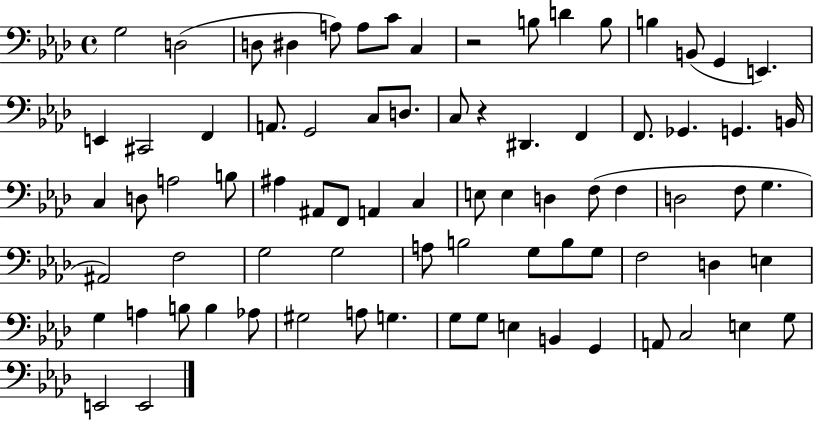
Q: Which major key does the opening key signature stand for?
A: Ab major